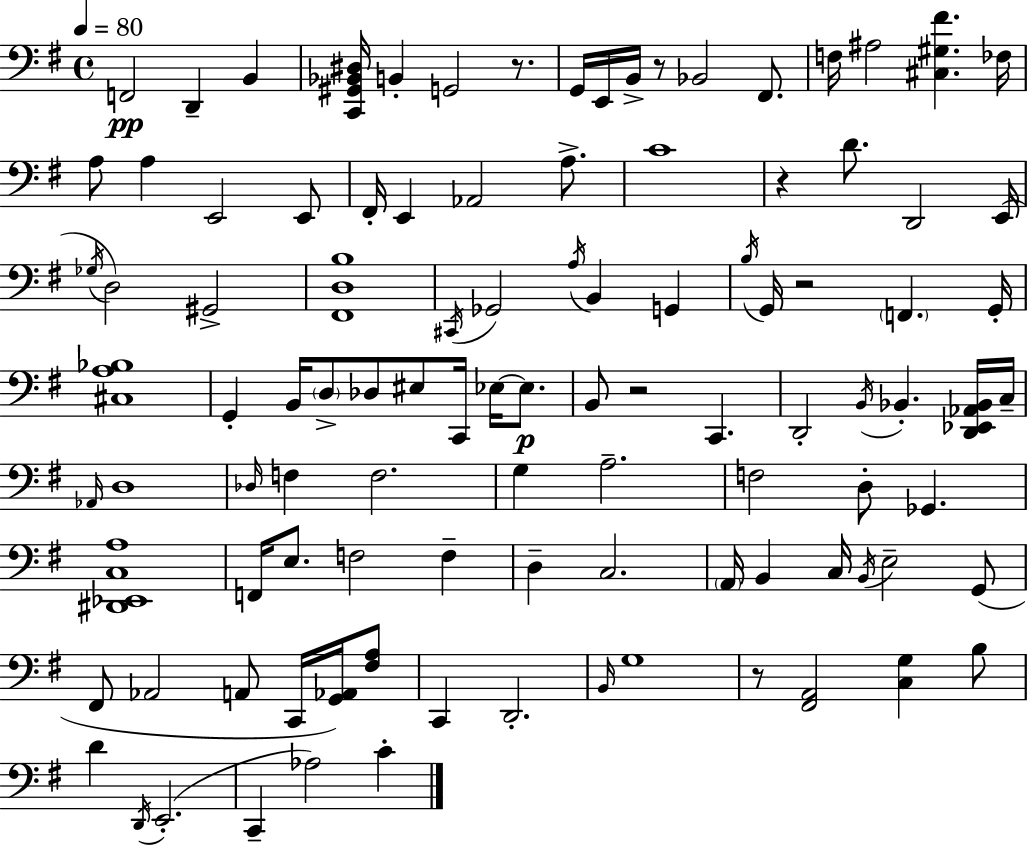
{
  \clef bass
  \time 4/4
  \defaultTimeSignature
  \key g \major
  \tempo 4 = 80
  f,2\pp d,4-- b,4 | <c, gis, bes, dis>16 b,4-. g,2 r8. | g,16 e,16 b,16-> r8 bes,2 fis,8. | f16 ais2 <cis gis fis'>4. fes16 | \break a8 a4 e,2 e,8 | fis,16-. e,4 aes,2 a8.-> | c'1 | r4 d'8. d,2 e,16( | \break \acciaccatura { ges16 } d2) gis,2-> | <fis, d b>1 | \acciaccatura { cis,16 } ges,2 \acciaccatura { a16 } b,4 g,4 | \acciaccatura { b16 } g,16 r2 \parenthesize f,4. g,16-. | \break <cis a bes>1 | g,4-. b,16 \parenthesize d8-> des8 eis8 c,16 ees16~ ees8.\p | b,8 r2 c,4. | d,2-. \acciaccatura { b,16 } bes,4.-. <d, ees, aes, bes,>16 c16-- | \break \grace { aes,16 } d1 | \grace { des16 } f4 f2. | g4 a2.-- | f2 d8-. ges,4. | \break <dis, ees, c a>1 | f,16 e8. f2 f4-- | d4-- c2. | \parenthesize a,16 b,4 c16 \acciaccatura { b,16 } e2-- g,8( | \break fis,8 aes,2 a,8 c,16 <g, aes,>16) <fis a>8 | c,4 d,2.-. | \grace { b,16 } g1 | r8 <fis, a,>2 <c g>4 b8 | \break d'4 \acciaccatura { d,16 }( e,2.-. | c,4-- aes2) c'4-. | \bar "|."
}